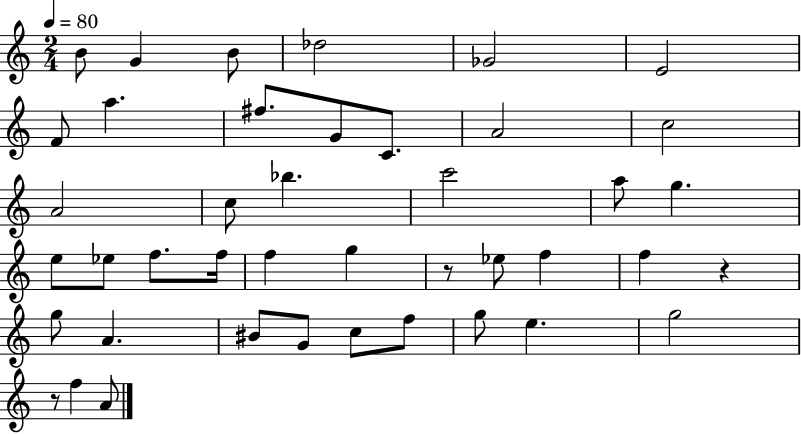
X:1
T:
M:2/4
L:1/8
Q:1/4=80
K:C
B G2 B | _d4 | _G4 | E4 |
F a3 | ^f3/2 G C3/2 | A4 | c4 |
A4 | c _b3 | c'4 | a g3 |
e _e f3/2 f/2 | f2 g2 | z _e f2 | f2 z2 |
g A3 | ^B G c f | g e3 | g4 |
z f2 A |]